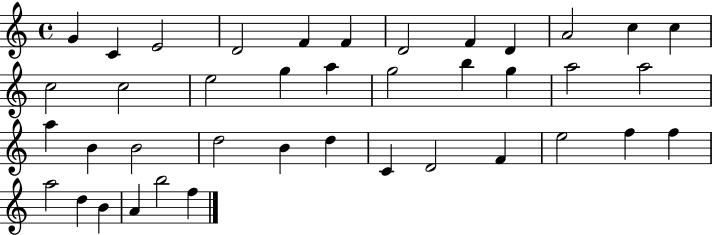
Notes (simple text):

G4/q C4/q E4/h D4/h F4/q F4/q D4/h F4/q D4/q A4/h C5/q C5/q C5/h C5/h E5/h G5/q A5/q G5/h B5/q G5/q A5/h A5/h A5/q B4/q B4/h D5/h B4/q D5/q C4/q D4/h F4/q E5/h F5/q F5/q A5/h D5/q B4/q A4/q B5/h F5/q